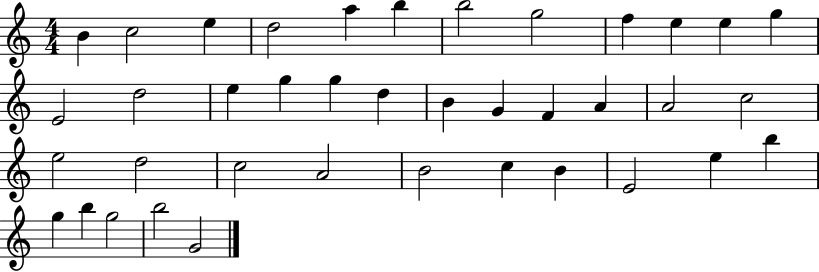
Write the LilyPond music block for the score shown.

{
  \clef treble
  \numericTimeSignature
  \time 4/4
  \key c \major
  b'4 c''2 e''4 | d''2 a''4 b''4 | b''2 g''2 | f''4 e''4 e''4 g''4 | \break e'2 d''2 | e''4 g''4 g''4 d''4 | b'4 g'4 f'4 a'4 | a'2 c''2 | \break e''2 d''2 | c''2 a'2 | b'2 c''4 b'4 | e'2 e''4 b''4 | \break g''4 b''4 g''2 | b''2 g'2 | \bar "|."
}